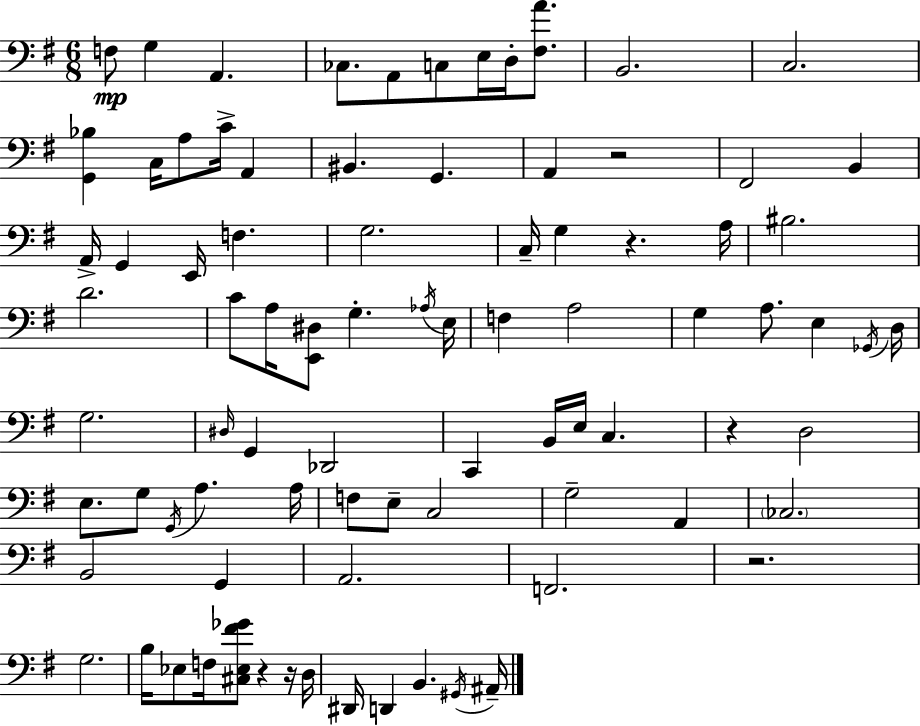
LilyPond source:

{
  \clef bass
  \numericTimeSignature
  \time 6/8
  \key e \minor
  f8\mp g4 a,4. | ces8. a,8 c8 e16 d16-. <fis a'>8. | b,2. | c2. | \break <g, bes>4 c16 a8 c'16-> a,4 | bis,4. g,4. | a,4 r2 | fis,2 b,4 | \break a,16-> g,4 e,16 f4. | g2. | c16-- g4 r4. a16 | bis2. | \break d'2. | c'8 a16 <e, dis>8 g4.-. \acciaccatura { aes16 } e16 | f4 a2 | g4 a8. e4 \acciaccatura { ges,16 } d16 | \break g2. | \grace { dis16 } g,4 des,2 | c,4 b,16 e16 c4. | r4 d2 | \break e8. g8 \acciaccatura { g,16 } a4. a16 | f8 e8-- c2 | g2-- a,4 | \parenthesize ces2. | \break b,2 g,4 | a,2. | f,2. | r2. | \break g2. | b16 ees8 f16 <cis ees fis' ges'>8 r4 r16 d16 | dis,16 d,4 b,4. \acciaccatura { gis,16 } ais,16-- | \bar "|."
}